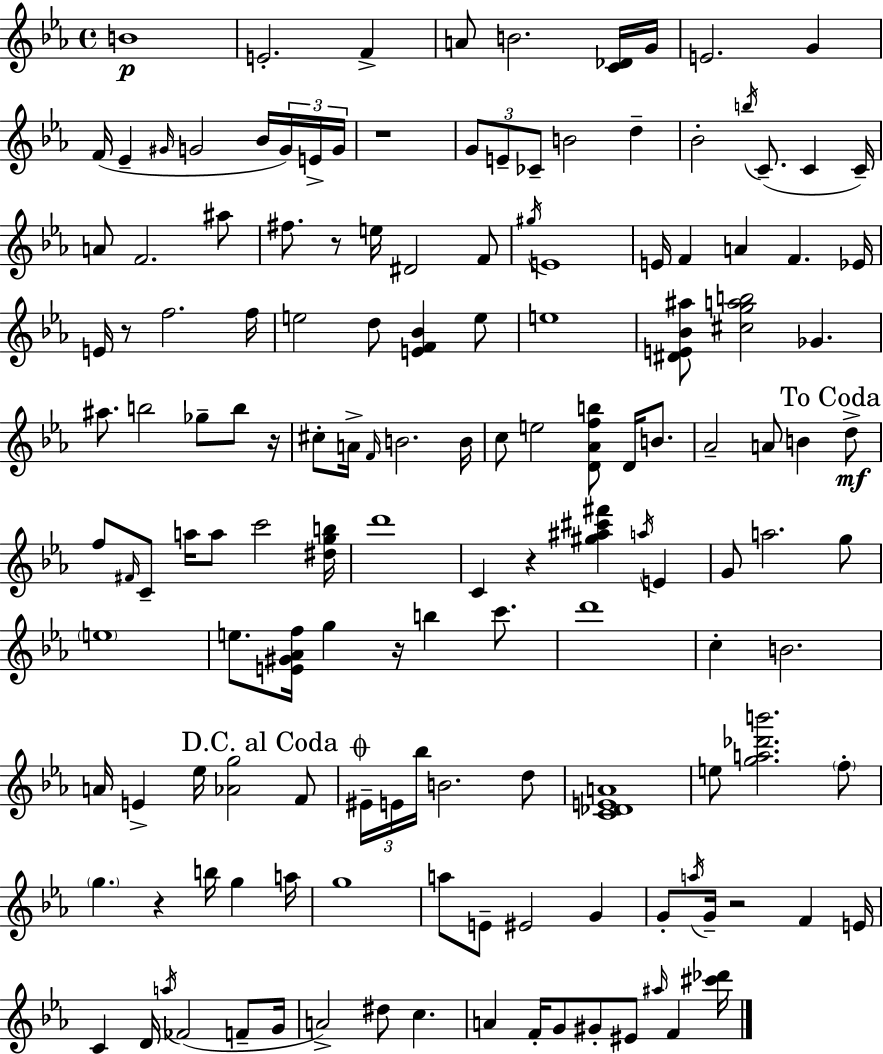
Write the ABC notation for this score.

X:1
T:
M:C
L:1/8
K:Cm
!p!=B8 | .=E6 !accent!F2 | =A =B6 [C_D]/2 G/2 | =E6 G2 |
(F/2 !tenuto!E2 {^G/2} =G4 B/2 (3=G/2) !accent!=E/2 =G/2 | z8 | (3G !tenuto!=E !tenuto!_C =B4 !tenuto!d2 | .B4 {/=b/2} (!tenuto!C3/2 C2 !tenuto!C/2) |
=A F6 ^a | ^f3/2 z =e/2 ^D4 =F | {/^g/2} =E8 | =E/2 F2 =A2 F3 _E/2 |
=E/2 z f6 f/2 | =e4 d [=EFB]2 =e | =e8 | [^D=EB^a] [^cg=a=b]4 _G3 |
^a3/2 =b4 !tenuto!_g =b z/2 | .^c !accent!=A/2 {F/2} =B6 =B/2 | c =e4 [DAf=b] D/2 =B3/2 | !tenuto!A4 =A =B2 !mf!!accent!d "^To Coda"|
f {^F/2} !tenuto!C =a/2 =a c'4 [^dg=b]/2 | d'8 | C2 z2 [^g^a^c'^f']2 {/=a/2} =E2 | G =a6 g |
=e8 | =e3/2 [=E^GAf]/2 =g2 z/2 =b2 c'3/2 | d'8 | .c2 =B6 |
=A/2 !accent!=E2 _e/2 [_Ag]4 F "^D.C. al Coda"| (3!coda!!tenuto!^E/2 =E/2 b/2 =B6 d | [C_D=E=A]8 | =e [g=a_d'=b']6 .f |
g3 z2 =b/2 g2 =a/2 | g8 | =a !tenuto!=E ^E4 G2 | .G {/=a/2} !tenuto!G/2 z4 F2 =E/2 |
C2 D/2 {/=a/2} (_F4 !tenuto!=F G/2 | !accent!=A4) ^d c3 | =A2 .F/2 G .^G ^E {^a/2} F2 [^c'_d']/2 |]